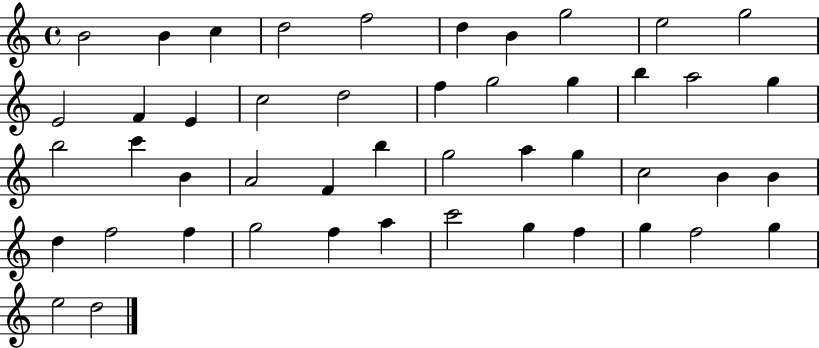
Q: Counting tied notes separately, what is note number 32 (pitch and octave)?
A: B4